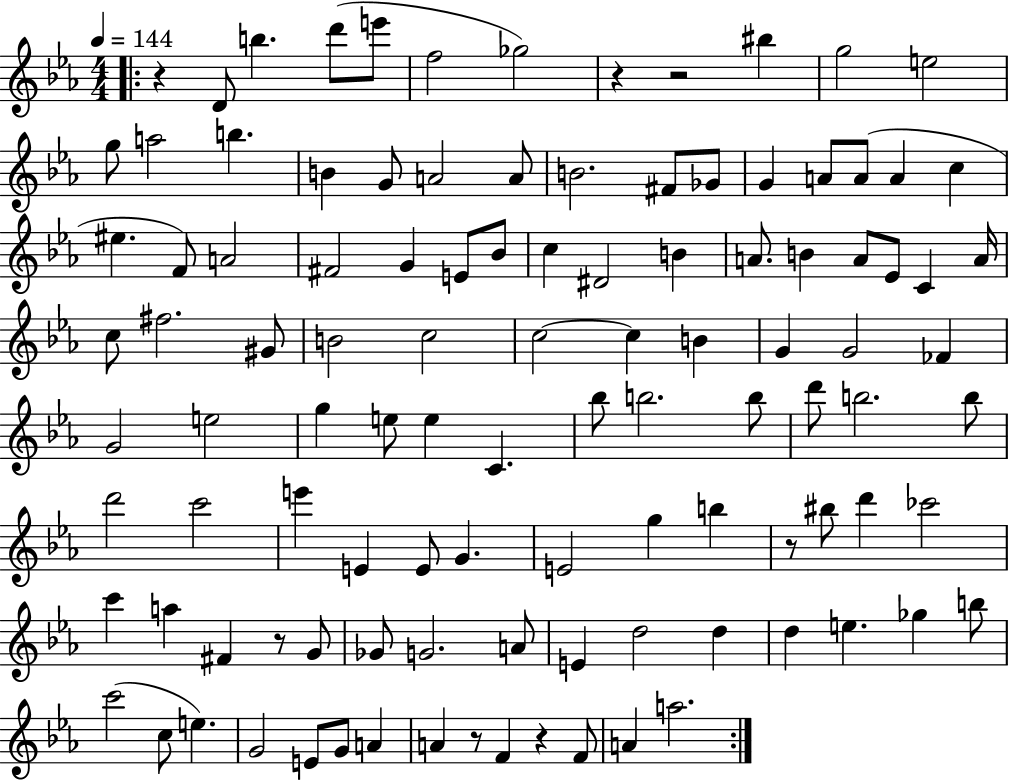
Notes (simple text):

R/q D4/e B5/q. D6/e E6/e F5/h Gb5/h R/q R/h B#5/q G5/h E5/h G5/e A5/h B5/q. B4/q G4/e A4/h A4/e B4/h. F#4/e Gb4/e G4/q A4/e A4/e A4/q C5/q E#5/q. F4/e A4/h F#4/h G4/q E4/e Bb4/e C5/q D#4/h B4/q A4/e. B4/q A4/e Eb4/e C4/q A4/s C5/e F#5/h. G#4/e B4/h C5/h C5/h C5/q B4/q G4/q G4/h Fb4/q G4/h E5/h G5/q E5/e E5/q C4/q. Bb5/e B5/h. B5/e D6/e B5/h. B5/e D6/h C6/h E6/q E4/q E4/e G4/q. E4/h G5/q B5/q R/e B#5/e D6/q Cb6/h C6/q A5/q F#4/q R/e G4/e Gb4/e G4/h. A4/e E4/q D5/h D5/q D5/q E5/q. Gb5/q B5/e C6/h C5/e E5/q. G4/h E4/e G4/e A4/q A4/q R/e F4/q R/q F4/e A4/q A5/h.